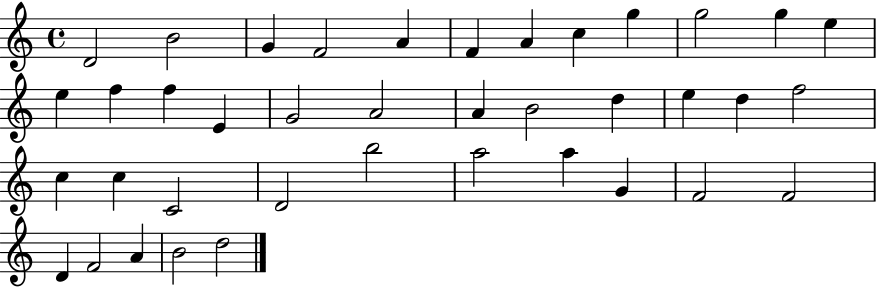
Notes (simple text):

D4/h B4/h G4/q F4/h A4/q F4/q A4/q C5/q G5/q G5/h G5/q E5/q E5/q F5/q F5/q E4/q G4/h A4/h A4/q B4/h D5/q E5/q D5/q F5/h C5/q C5/q C4/h D4/h B5/h A5/h A5/q G4/q F4/h F4/h D4/q F4/h A4/q B4/h D5/h